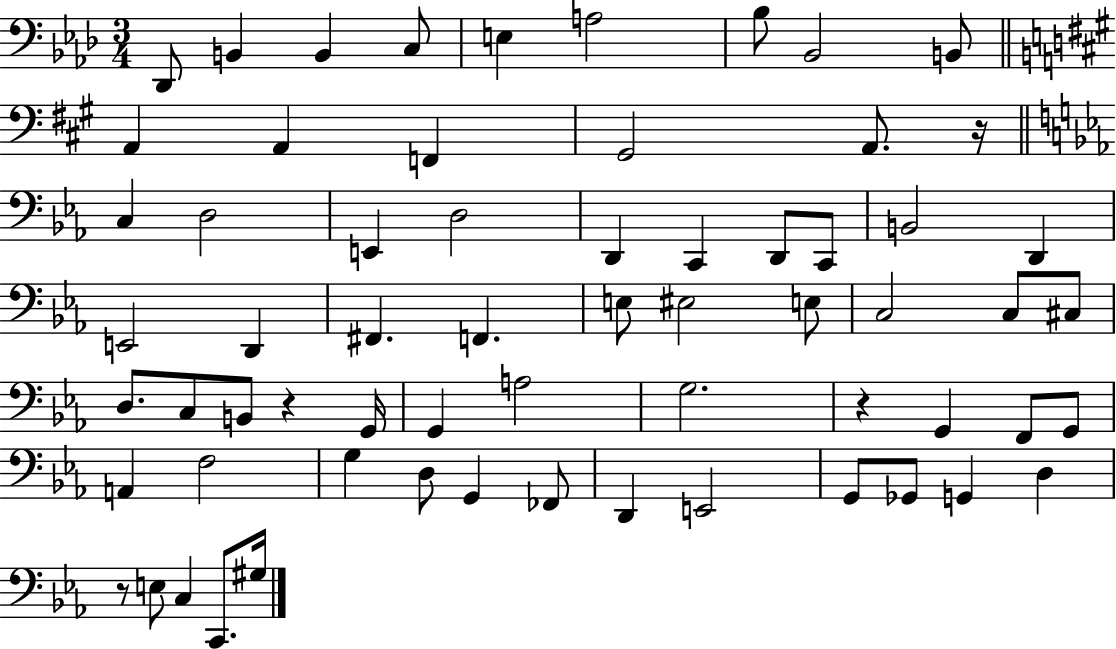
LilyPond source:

{
  \clef bass
  \numericTimeSignature
  \time 3/4
  \key aes \major
  des,8 b,4 b,4 c8 | e4 a2 | bes8 bes,2 b,8 | \bar "||" \break \key a \major a,4 a,4 f,4 | gis,2 a,8. r16 | \bar "||" \break \key ees \major c4 d2 | e,4 d2 | d,4 c,4 d,8 c,8 | b,2 d,4 | \break e,2 d,4 | fis,4. f,4. | e8 eis2 e8 | c2 c8 cis8 | \break d8. c8 b,8 r4 g,16 | g,4 a2 | g2. | r4 g,4 f,8 g,8 | \break a,4 f2 | g4 d8 g,4 fes,8 | d,4 e,2 | g,8 ges,8 g,4 d4 | \break r8 e8 c4 c,8. gis16 | \bar "|."
}